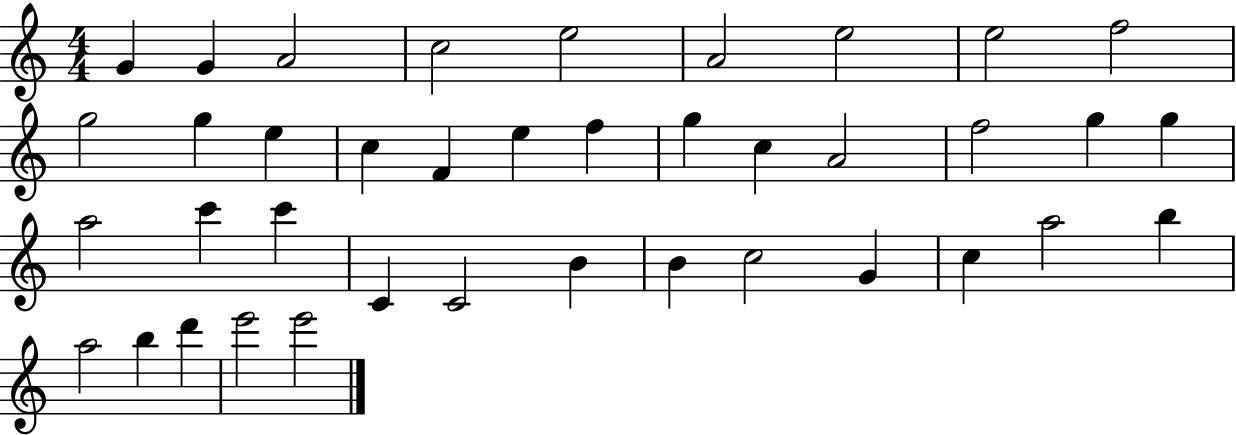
G4/q G4/q A4/h C5/h E5/h A4/h E5/h E5/h F5/h G5/h G5/q E5/q C5/q F4/q E5/q F5/q G5/q C5/q A4/h F5/h G5/q G5/q A5/h C6/q C6/q C4/q C4/h B4/q B4/q C5/h G4/q C5/q A5/h B5/q A5/h B5/q D6/q E6/h E6/h